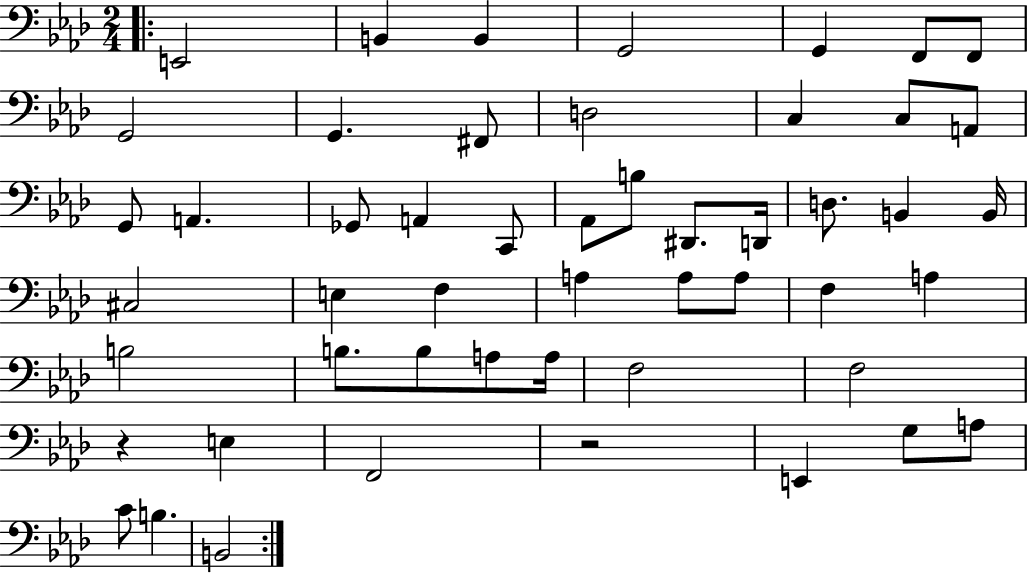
E2/h B2/q B2/q G2/h G2/q F2/e F2/e G2/h G2/q. F#2/e D3/h C3/q C3/e A2/e G2/e A2/q. Gb2/e A2/q C2/e Ab2/e B3/e D#2/e. D2/s D3/e. B2/q B2/s C#3/h E3/q F3/q A3/q A3/e A3/e F3/q A3/q B3/h B3/e. B3/e A3/e A3/s F3/h F3/h R/q E3/q F2/h R/h E2/q G3/e A3/e C4/e B3/q. B2/h